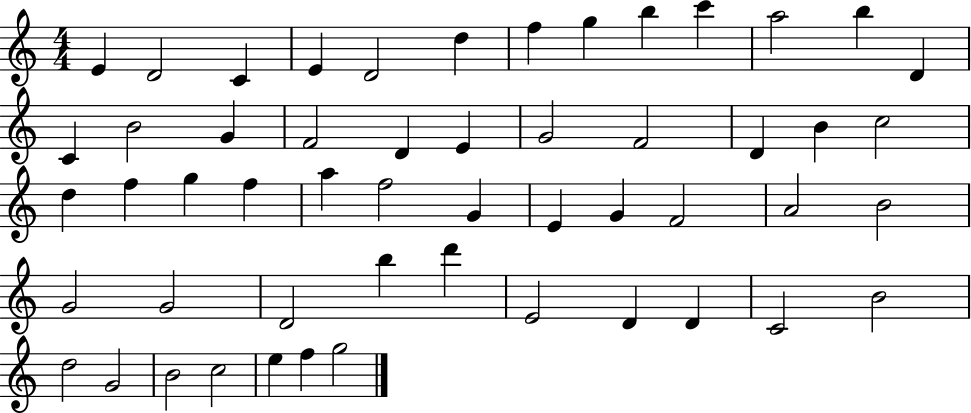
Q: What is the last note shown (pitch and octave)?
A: G5